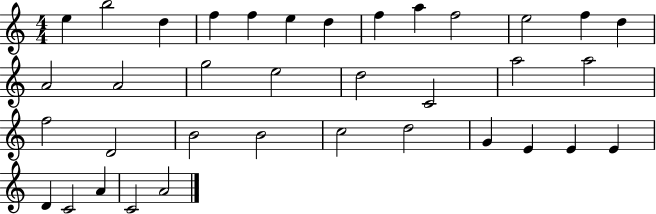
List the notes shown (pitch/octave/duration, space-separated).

E5/q B5/h D5/q F5/q F5/q E5/q D5/q F5/q A5/q F5/h E5/h F5/q D5/q A4/h A4/h G5/h E5/h D5/h C4/h A5/h A5/h F5/h D4/h B4/h B4/h C5/h D5/h G4/q E4/q E4/q E4/q D4/q C4/h A4/q C4/h A4/h